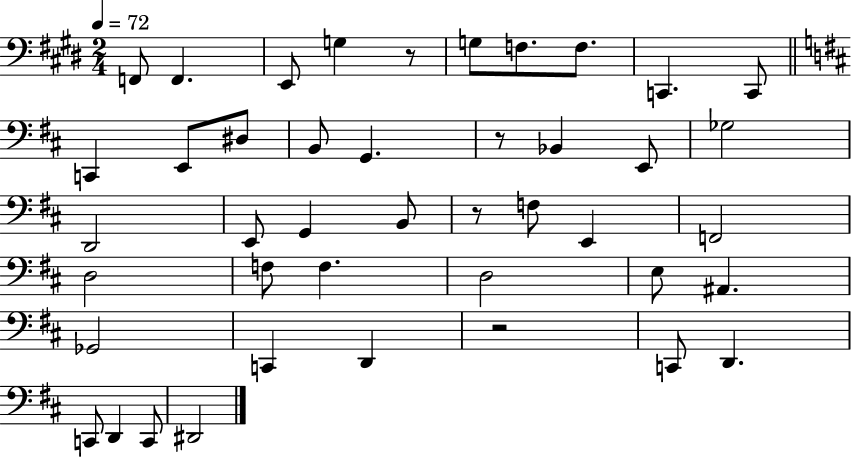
F2/e F2/q. E2/e G3/q R/e G3/e F3/e. F3/e. C2/q. C2/e C2/q E2/e D#3/e B2/e G2/q. R/e Bb2/q E2/e Gb3/h D2/h E2/e G2/q B2/e R/e F3/e E2/q F2/h D3/h F3/e F3/q. D3/h E3/e A#2/q. Gb2/h C2/q D2/q R/h C2/e D2/q. C2/e D2/q C2/e D#2/h